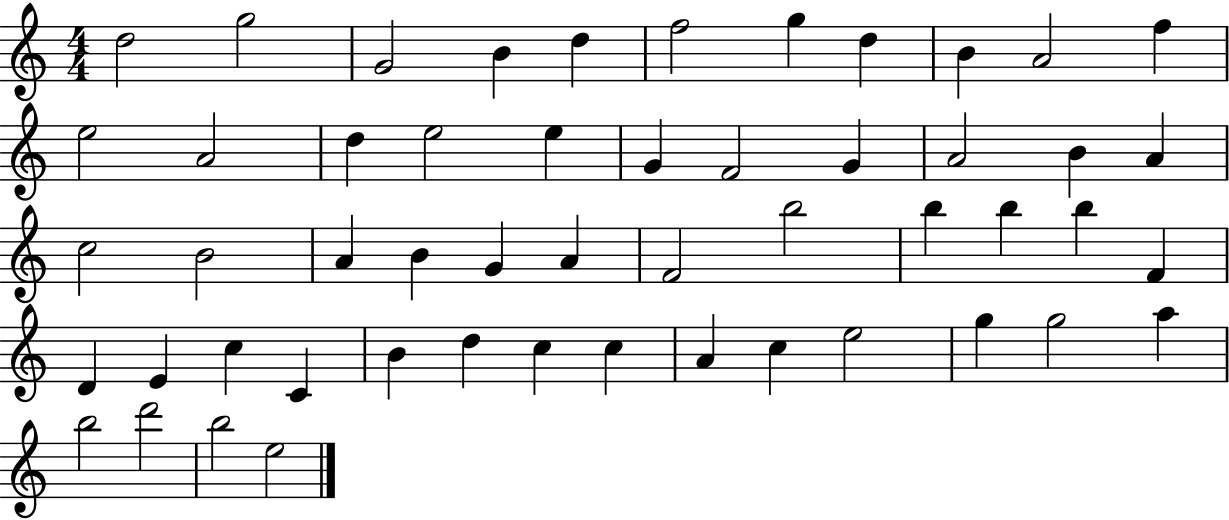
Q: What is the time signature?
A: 4/4